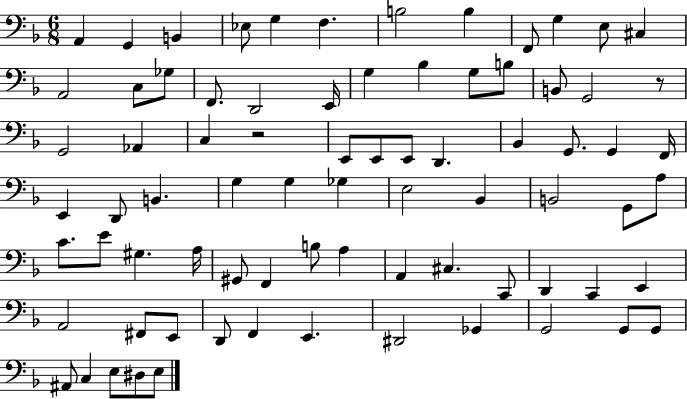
{
  \clef bass
  \numericTimeSignature
  \time 6/8
  \key f \major
  a,4 g,4 b,4 | ees8 g4 f4. | b2 b4 | f,8 g4 e8 cis4 | \break a,2 c8 ges8 | f,8. d,2 e,16 | g4 bes4 g8 b8 | b,8 g,2 r8 | \break g,2 aes,4 | c4 r2 | e,8 e,8 e,8 d,4. | bes,4 g,8. g,4 f,16 | \break e,4 d,8 b,4. | g4 g4 ges4 | e2 bes,4 | b,2 g,8 a8 | \break c'8. e'8 gis4. a16 | gis,8 f,4 b8 a4 | a,4 cis4. c,8 | d,4 c,4 e,4 | \break a,2 fis,8 e,8 | d,8 f,4 e,4. | dis,2 ges,4 | g,2 g,8 g,8 | \break ais,8 c4 e8 dis8 e8 | \bar "|."
}